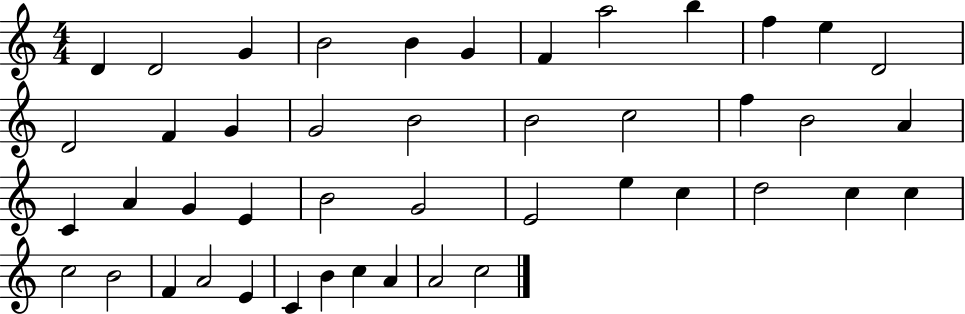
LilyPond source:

{
  \clef treble
  \numericTimeSignature
  \time 4/4
  \key c \major
  d'4 d'2 g'4 | b'2 b'4 g'4 | f'4 a''2 b''4 | f''4 e''4 d'2 | \break d'2 f'4 g'4 | g'2 b'2 | b'2 c''2 | f''4 b'2 a'4 | \break c'4 a'4 g'4 e'4 | b'2 g'2 | e'2 e''4 c''4 | d''2 c''4 c''4 | \break c''2 b'2 | f'4 a'2 e'4 | c'4 b'4 c''4 a'4 | a'2 c''2 | \break \bar "|."
}